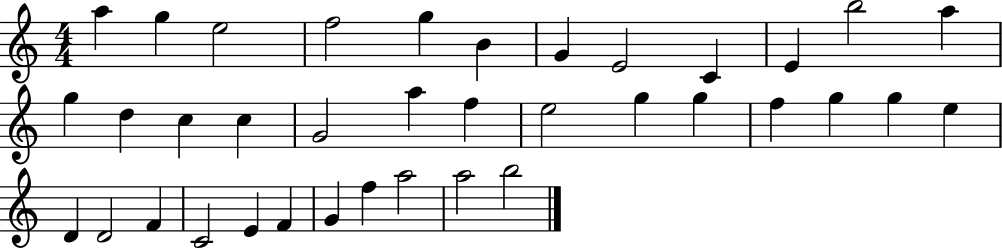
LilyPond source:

{
  \clef treble
  \numericTimeSignature
  \time 4/4
  \key c \major
  a''4 g''4 e''2 | f''2 g''4 b'4 | g'4 e'2 c'4 | e'4 b''2 a''4 | \break g''4 d''4 c''4 c''4 | g'2 a''4 f''4 | e''2 g''4 g''4 | f''4 g''4 g''4 e''4 | \break d'4 d'2 f'4 | c'2 e'4 f'4 | g'4 f''4 a''2 | a''2 b''2 | \break \bar "|."
}